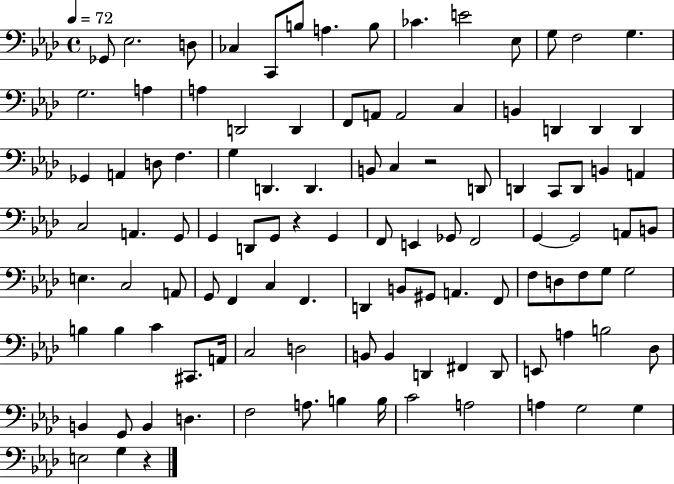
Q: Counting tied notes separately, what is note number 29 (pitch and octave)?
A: A2